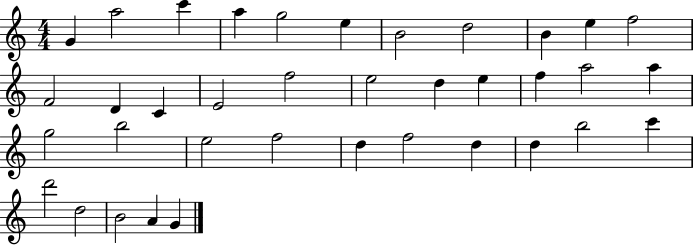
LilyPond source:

{
  \clef treble
  \numericTimeSignature
  \time 4/4
  \key c \major
  g'4 a''2 c'''4 | a''4 g''2 e''4 | b'2 d''2 | b'4 e''4 f''2 | \break f'2 d'4 c'4 | e'2 f''2 | e''2 d''4 e''4 | f''4 a''2 a''4 | \break g''2 b''2 | e''2 f''2 | d''4 f''2 d''4 | d''4 b''2 c'''4 | \break d'''2 d''2 | b'2 a'4 g'4 | \bar "|."
}